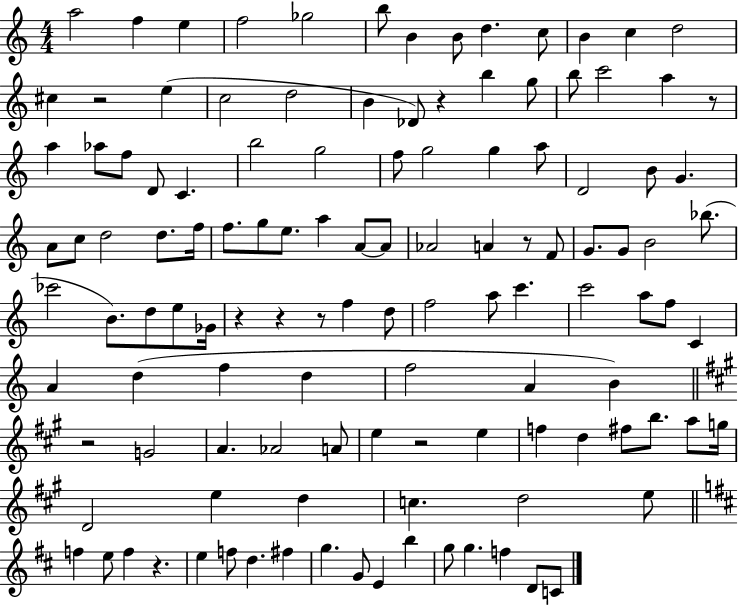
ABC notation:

X:1
T:
M:4/4
L:1/8
K:C
a4 f2 e2 | f4 _g4 | b B2 B d3 c | B2 c2 d4 |
^c2 z4 (e2 | c4 d4 | B2 _D) z2 b2 g | b c'4 a2 z |
a2 _a f D C3 | b4 g4 | f g4 g2 a | D4 B G3 |
A c d4 d3/2 f/2 | f3/2 g e3/2 a2 A- A | _A4 =A2 z F | G3/2 G B4 (_b3/2 |
_c'4 B3/2) d e _G/2 | z2 z2 z f2 d | f4 a c'3 | c'4 a f C2 |
A2 (d2 f2 d2 | f4 A2 B2) ||
K:A
z4 =G4 | A3 _A4 =A | e2 z4 e2 | =f2 d2 ^f b3/2 a =g/2 |
D4 e2 d2 | =c3 d4 e ||
K:D
=f2 e =f2 z3 | e2 =f d3 ^f2 | g3 G E2 b2 | g g3 =f2 D =C |]